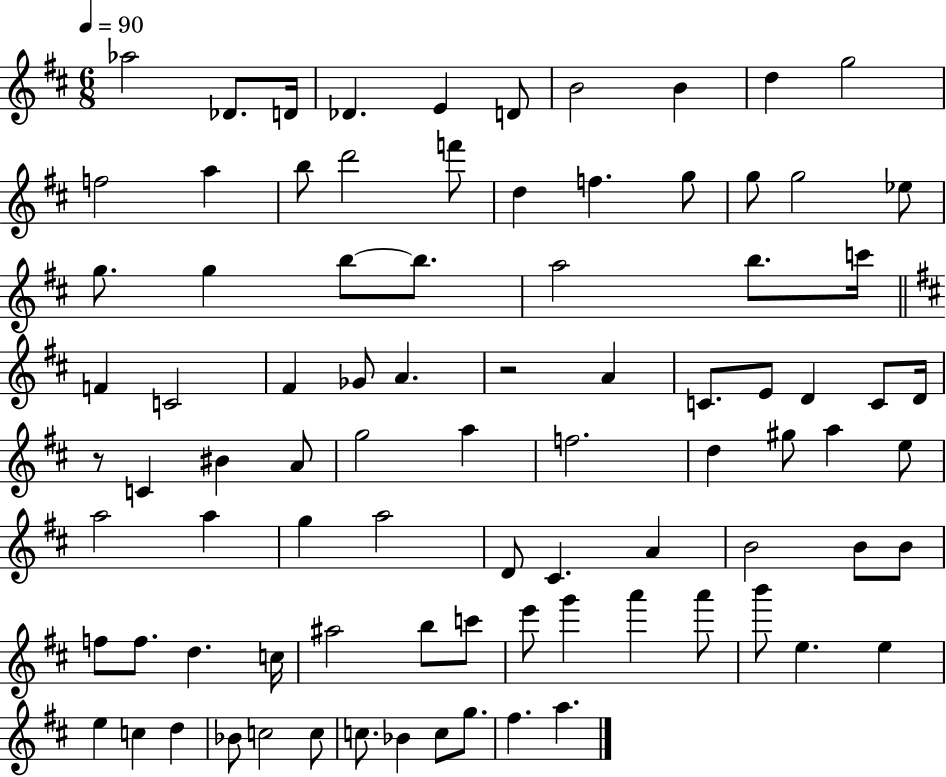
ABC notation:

X:1
T:
M:6/8
L:1/8
Q:1/4=90
K:D
_a4 _D3/2 =D/2 | _D3 E2 =D | B4 B2 | d2 g4 |
=f4 a2 | b d'4 =f' | d2 =f3 g | g g4 _e |
g3/2 g2 b- b3/2 | a4 b3/2 =c'/2 ||
K:D
=F2 =C4 | F2 _G A3 | z4 A2 | =C3/2 E D2 =C D/2 |
z =C2 ^B2 A | g4 a2 | =f6 | d2 ^g a2 e |
a4 a2 | g2 a4 | D C3 A2 | B4 B B |
=f =f3/2 d3 =c/2 | ^a4 b =c' | e' g'2 a'2 a' | b' e3 e2 |
e2 =c2 d2 | _B =c4 =c | =c3/2 _B2 =c g3/2 | f3 a3 |]